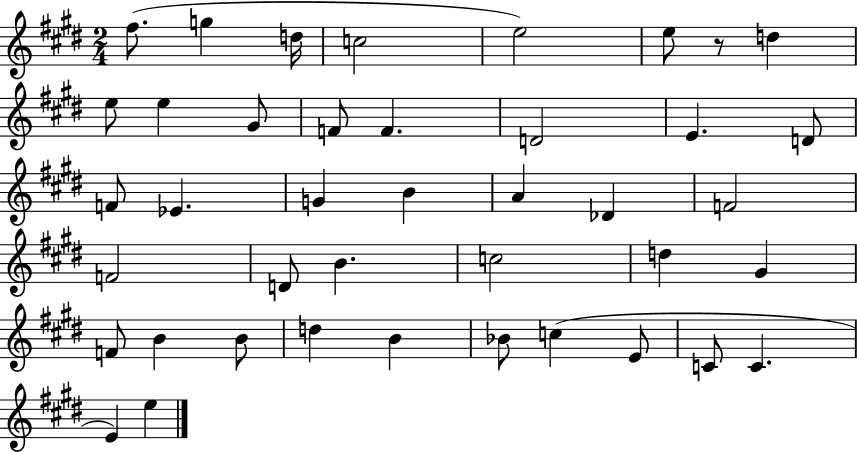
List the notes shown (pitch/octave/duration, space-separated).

F#5/e. G5/q D5/s C5/h E5/h E5/e R/e D5/q E5/e E5/q G#4/e F4/e F4/q. D4/h E4/q. D4/e F4/e Eb4/q. G4/q B4/q A4/q Db4/q F4/h F4/h D4/e B4/q. C5/h D5/q G#4/q F4/e B4/q B4/e D5/q B4/q Bb4/e C5/q E4/e C4/e C4/q. E4/q E5/q